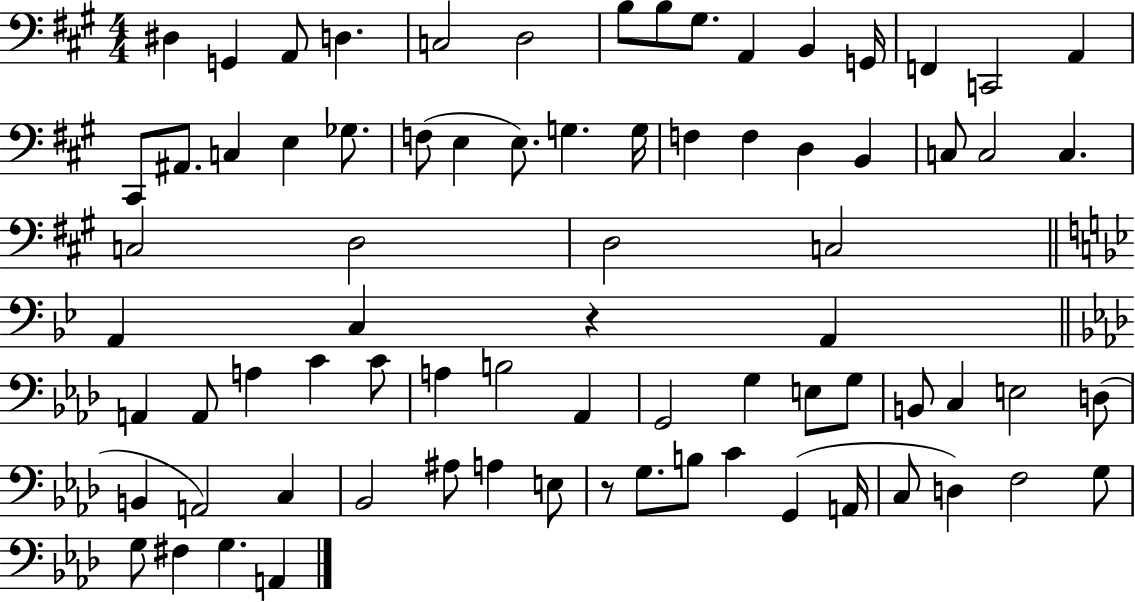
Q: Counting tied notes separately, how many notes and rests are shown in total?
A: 77